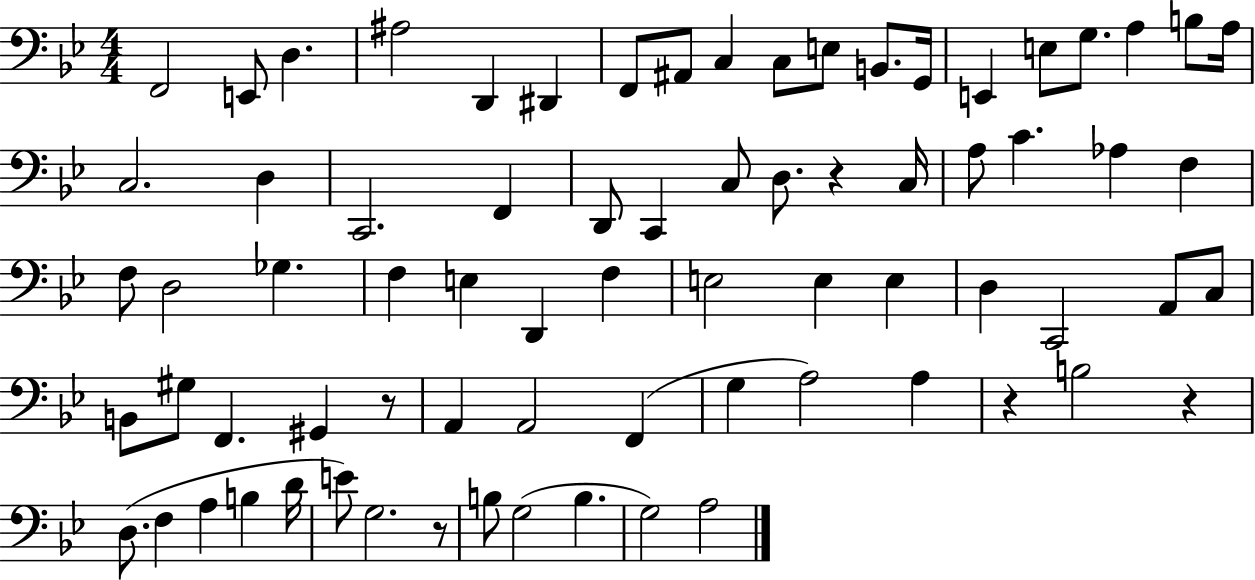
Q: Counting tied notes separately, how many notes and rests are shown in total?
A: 74